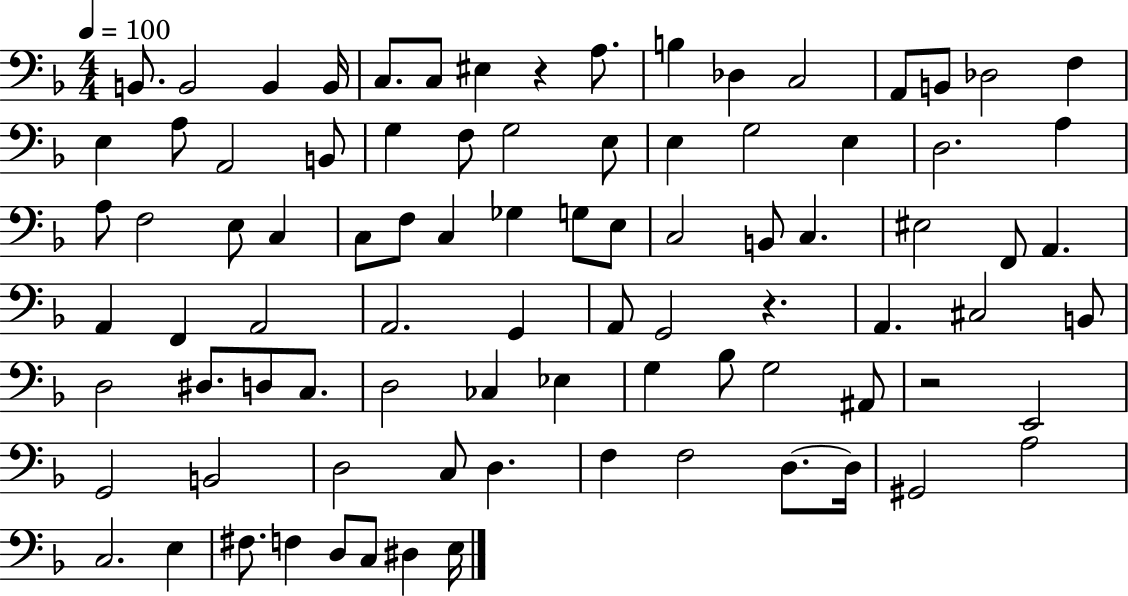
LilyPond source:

{
  \clef bass
  \numericTimeSignature
  \time 4/4
  \key f \major
  \tempo 4 = 100
  b,8. b,2 b,4 b,16 | c8. c8 eis4 r4 a8. | b4 des4 c2 | a,8 b,8 des2 f4 | \break e4 a8 a,2 b,8 | g4 f8 g2 e8 | e4 g2 e4 | d2. a4 | \break a8 f2 e8 c4 | c8 f8 c4 ges4 g8 e8 | c2 b,8 c4. | eis2 f,8 a,4. | \break a,4 f,4 a,2 | a,2. g,4 | a,8 g,2 r4. | a,4. cis2 b,8 | \break d2 dis8. d8 c8. | d2 ces4 ees4 | g4 bes8 g2 ais,8 | r2 e,2 | \break g,2 b,2 | d2 c8 d4. | f4 f2 d8.~ d16 | gis,2 a2 | \break c2. e4 | fis8. f4 d8 c8 dis4 e16 | \bar "|."
}